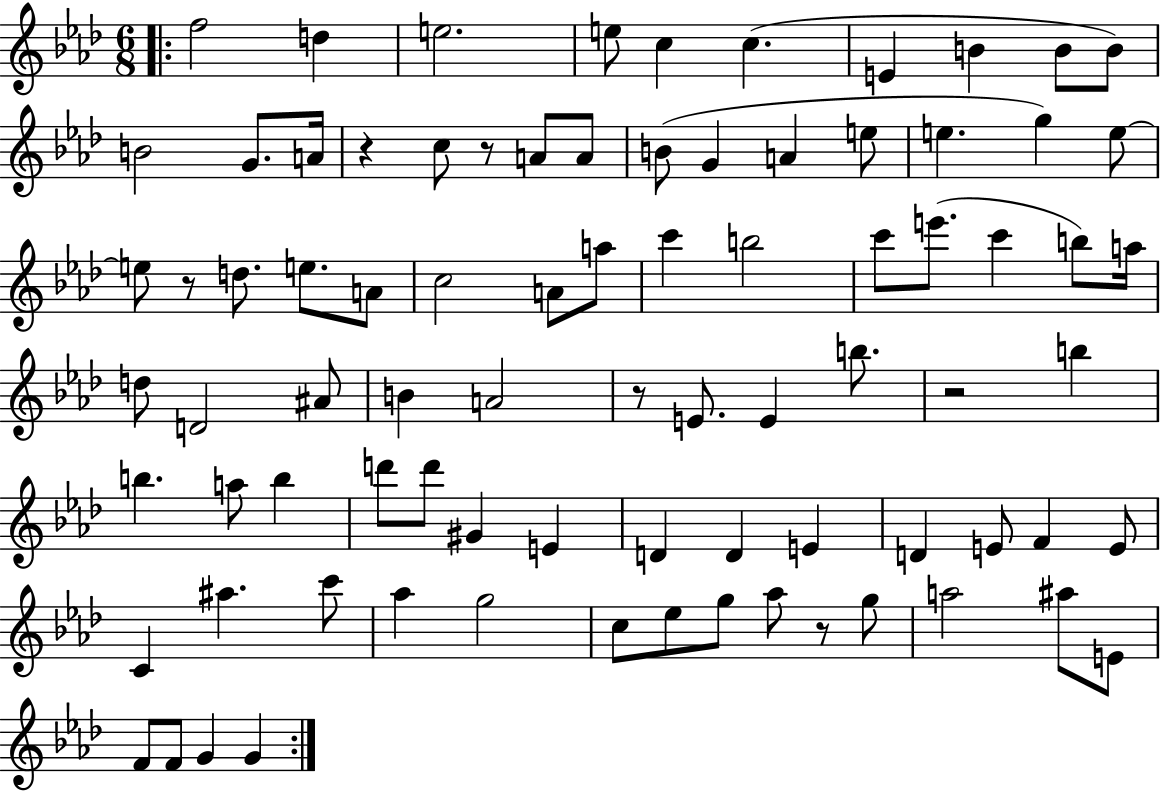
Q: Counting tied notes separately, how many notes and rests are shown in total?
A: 83